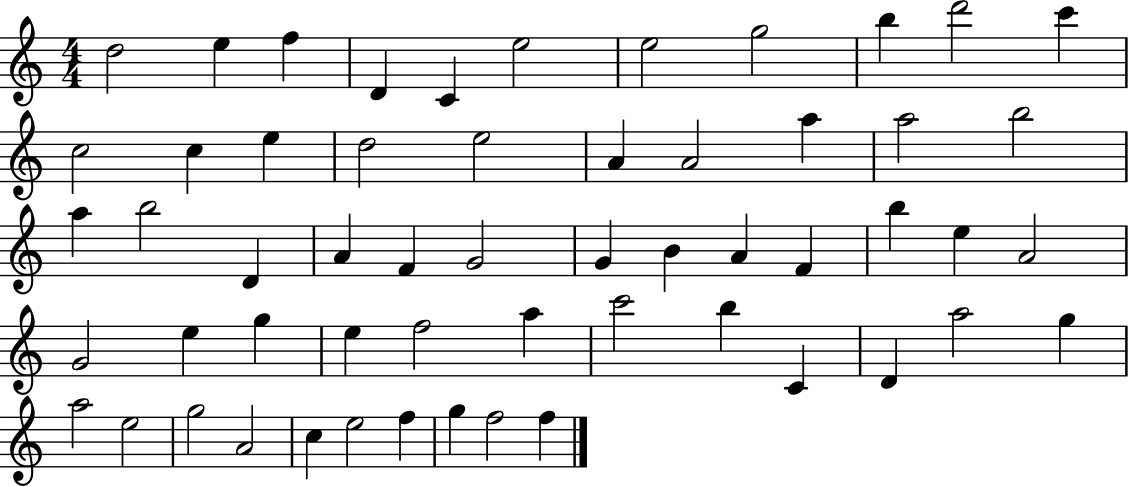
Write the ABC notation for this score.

X:1
T:
M:4/4
L:1/8
K:C
d4 e2 f2 | D2 C2 e4 | e4 g4 | b2 d'4 c'2 |
c4 c2 e2 | d4 e4 | A2 A4 a2 | a4 b4 |
a2 b4 D2 | A2 F2 G4 | G2 B2 A2 F2 | b2 e2 A4 |
G4 e2 g2 | e2 f4 a2 | c'4 b2 C2 | D2 a4 g2 |
a4 e4 | g4 A4 | c2 e4 f2 | g2 f4 f2 |]